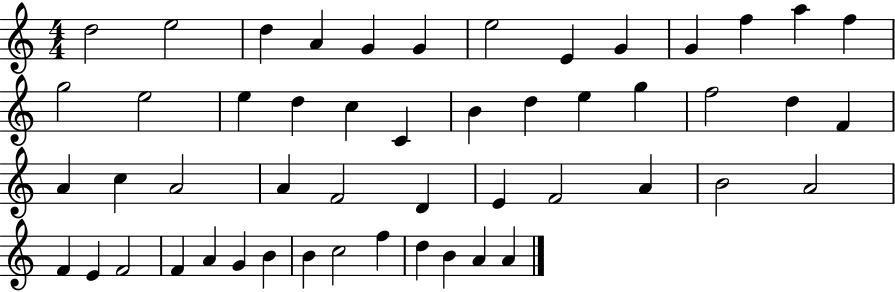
{
  \clef treble
  \numericTimeSignature
  \time 4/4
  \key c \major
  d''2 e''2 | d''4 a'4 g'4 g'4 | e''2 e'4 g'4 | g'4 f''4 a''4 f''4 | \break g''2 e''2 | e''4 d''4 c''4 c'4 | b'4 d''4 e''4 g''4 | f''2 d''4 f'4 | \break a'4 c''4 a'2 | a'4 f'2 d'4 | e'4 f'2 a'4 | b'2 a'2 | \break f'4 e'4 f'2 | f'4 a'4 g'4 b'4 | b'4 c''2 f''4 | d''4 b'4 a'4 a'4 | \break \bar "|."
}